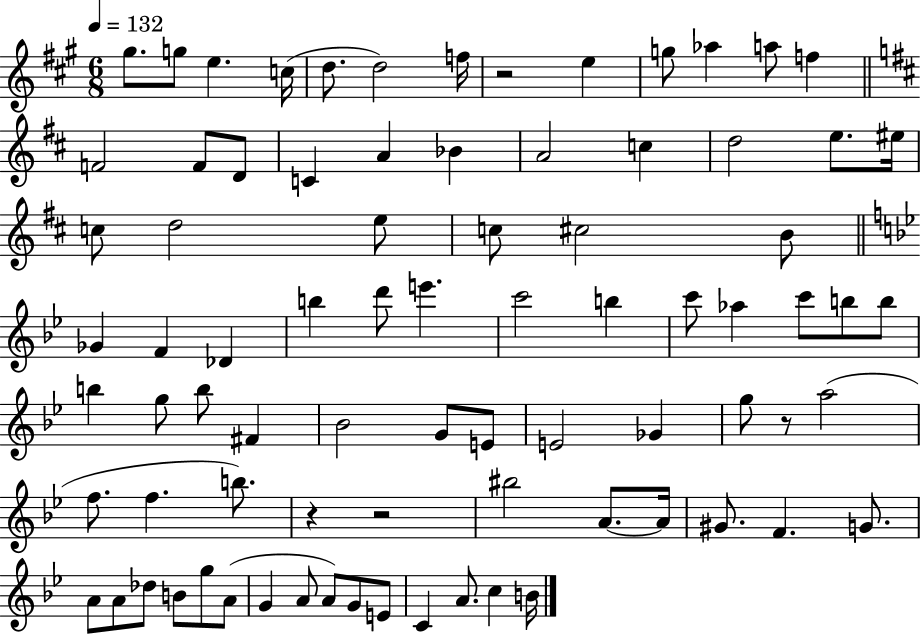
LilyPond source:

{
  \clef treble
  \numericTimeSignature
  \time 6/8
  \key a \major
  \tempo 4 = 132
  gis''8. g''8 e''4. c''16( | d''8. d''2) f''16 | r2 e''4 | g''8 aes''4 a''8 f''4 | \break \bar "||" \break \key d \major f'2 f'8 d'8 | c'4 a'4 bes'4 | a'2 c''4 | d''2 e''8. eis''16 | \break c''8 d''2 e''8 | c''8 cis''2 b'8 | \bar "||" \break \key bes \major ges'4 f'4 des'4 | b''4 d'''8 e'''4. | c'''2 b''4 | c'''8 aes''4 c'''8 b''8 b''8 | \break b''4 g''8 b''8 fis'4 | bes'2 g'8 e'8 | e'2 ges'4 | g''8 r8 a''2( | \break f''8. f''4. b''8.) | r4 r2 | bis''2 a'8.~ a'16 | gis'8. f'4. g'8. | \break a'8 a'8 des''8 b'8 g''8 a'8( | g'4 a'8 a'8) g'8 e'8 | c'4 a'8. c''4 b'16 | \bar "|."
}